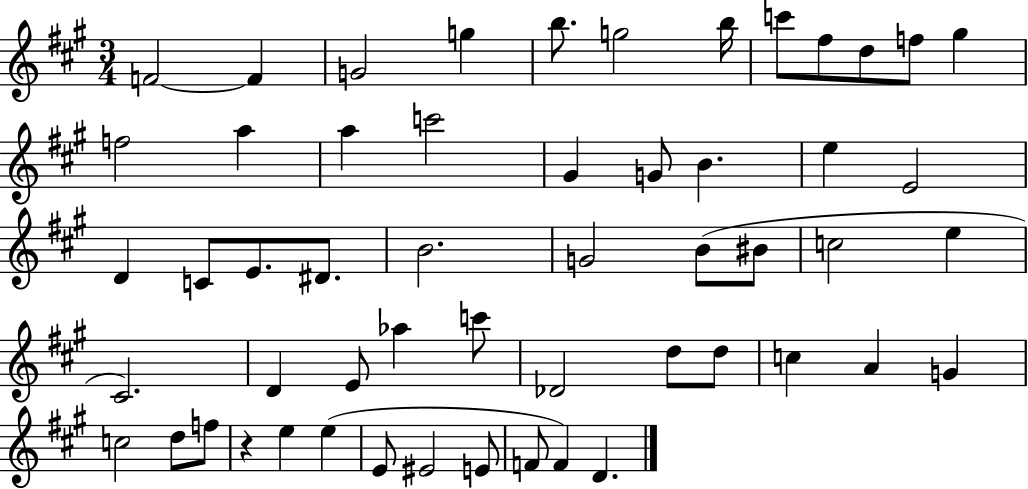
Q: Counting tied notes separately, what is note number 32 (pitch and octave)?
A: C#4